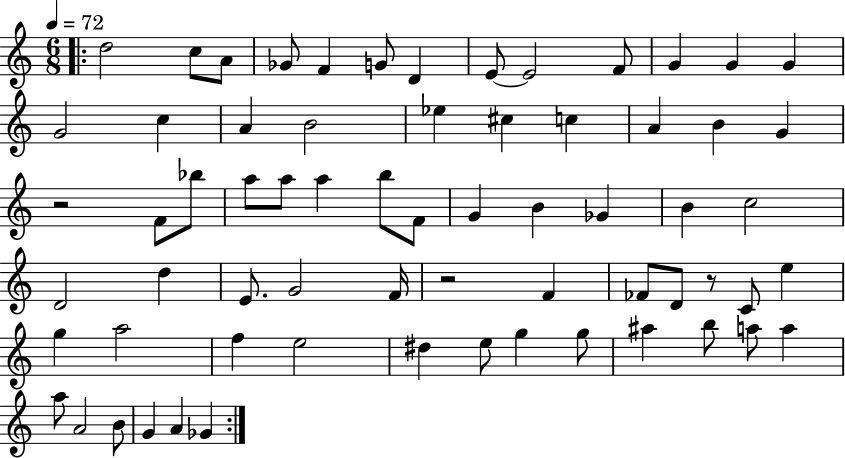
D5/h C5/e A4/e Gb4/e F4/q G4/e D4/q E4/e E4/h F4/e G4/q G4/q G4/q G4/h C5/q A4/q B4/h Eb5/q C#5/q C5/q A4/q B4/q G4/q R/h F4/e Bb5/e A5/e A5/e A5/q B5/e F4/e G4/q B4/q Gb4/q B4/q C5/h D4/h D5/q E4/e. G4/h F4/s R/h F4/q Fb4/e D4/e R/e C4/e E5/q G5/q A5/h F5/q E5/h D#5/q E5/e G5/q G5/e A#5/q B5/e A5/e A5/q A5/e A4/h B4/e G4/q A4/q Gb4/q